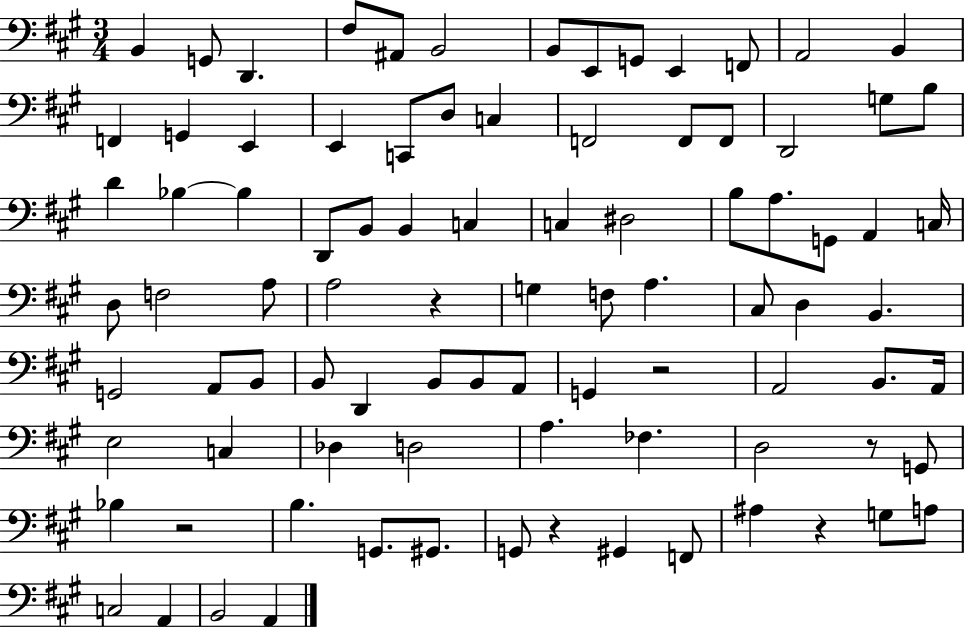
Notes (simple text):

B2/q G2/e D2/q. F#3/e A#2/e B2/h B2/e E2/e G2/e E2/q F2/e A2/h B2/q F2/q G2/q E2/q E2/q C2/e D3/e C3/q F2/h F2/e F2/e D2/h G3/e B3/e D4/q Bb3/q Bb3/q D2/e B2/e B2/q C3/q C3/q D#3/h B3/e A3/e. G2/e A2/q C3/s D3/e F3/h A3/e A3/h R/q G3/q F3/e A3/q. C#3/e D3/q B2/q. G2/h A2/e B2/e B2/e D2/q B2/e B2/e A2/e G2/q R/h A2/h B2/e. A2/s E3/h C3/q Db3/q D3/h A3/q. Fb3/q. D3/h R/e G2/e Bb3/q R/h B3/q. G2/e. G#2/e. G2/e R/q G#2/q F2/e A#3/q R/q G3/e A3/e C3/h A2/q B2/h A2/q